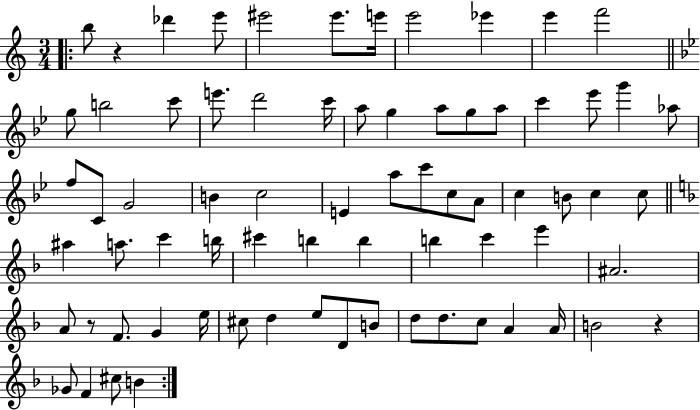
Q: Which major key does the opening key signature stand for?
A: C major